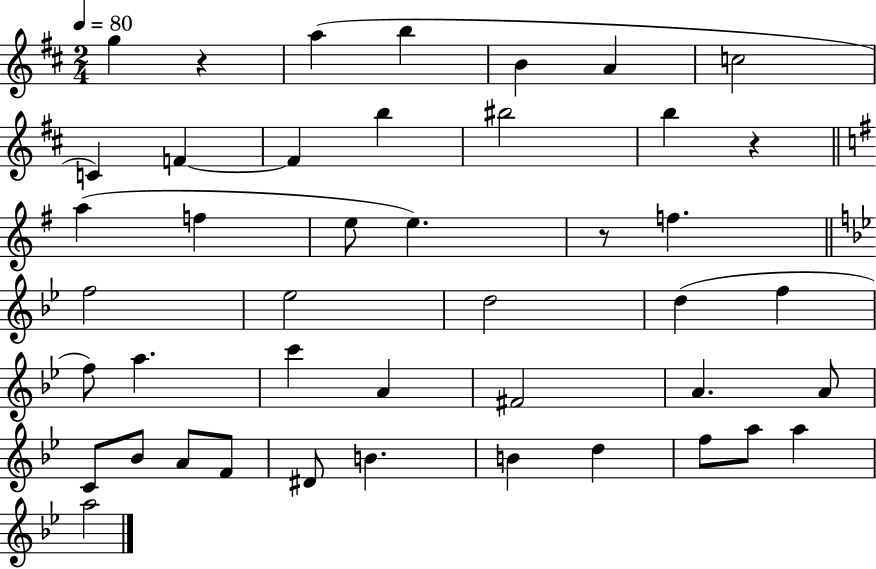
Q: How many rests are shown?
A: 3